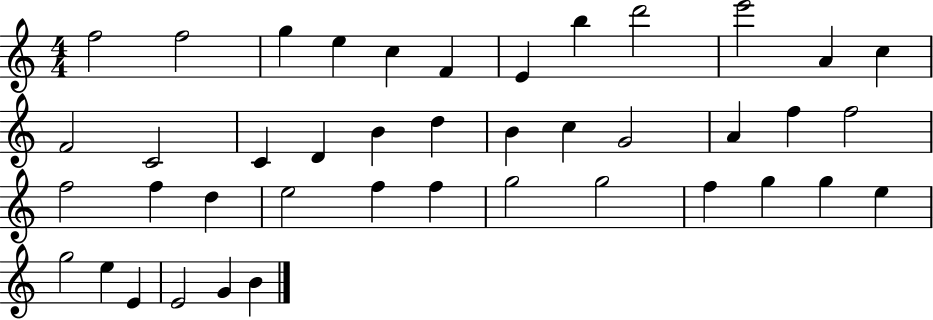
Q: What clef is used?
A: treble